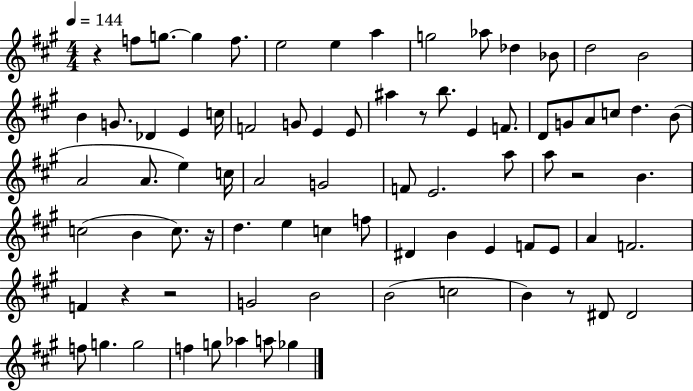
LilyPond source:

{
  \clef treble
  \numericTimeSignature
  \time 4/4
  \key a \major
  \tempo 4 = 144
  r4 f''8 g''8.~ g''4 f''8. | e''2 e''4 a''4 | g''2 aes''8 des''4 bes'8 | d''2 b'2 | \break b'4 g'8. des'4 e'4 c''16 | f'2 g'8 e'4 e'8 | ais''4 r8 b''8. e'4 f'8. | d'8 g'8 a'8 c''8 d''4. b'8( | \break a'2 a'8. e''4) c''16 | a'2 g'2 | f'8 e'2. a''8 | a''8 r2 b'4. | \break c''2( b'4 c''8.) r16 | d''4. e''4 c''4 f''8 | dis'4 b'4 e'4 f'8 e'8 | a'4 f'2. | \break f'4 r4 r2 | g'2 b'2 | b'2( c''2 | b'4) r8 dis'8 dis'2 | \break f''8 g''4. g''2 | f''4 g''8 aes''4 a''8 ges''4 | \bar "|."
}